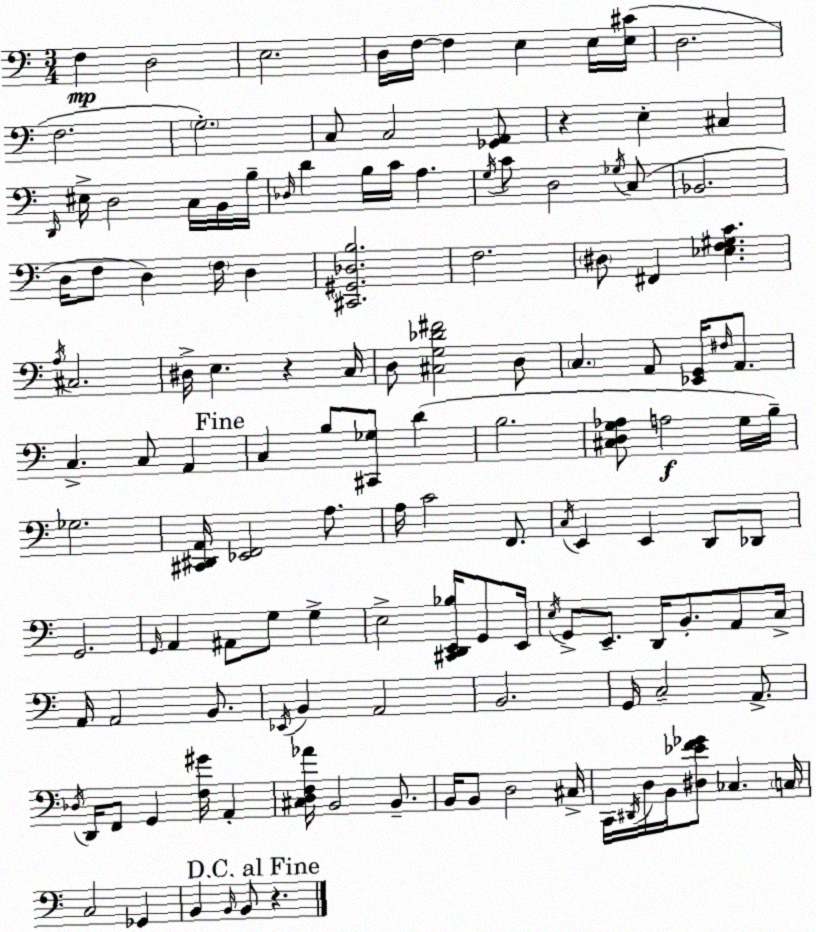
X:1
T:
M:3/4
L:1/8
K:Am clef=bass
!mp!F,2 D,4 | E,6 | D,/2 F,/2- F,2 E,2 E,/2 ([E,^C]/2 | D,6 |
F,6 | .G,6) | C, C,4 [_G,,A,,] | z2 .E,2 ^C,2 |
{D,,/2} !accent!^E,/2 D,4 C,/2 B,,/2 !tenuto!B,/2 | {_D,/2} =D2 B,/2 C/2 A,3 | {/G,/2} C D,4 {/_G,/2} (C, | _B,,6 |
D,/2 F, D,2) F,/2 D,2 | [^C,,^G,,_D,B,]6 | F,6 | ^D, ^F,,2 [_E,=F,^G,C]3 |
{/A,/2} ^C,6 | !accent!^D,/2 E,3 z2 C,/2 | D, [^C,G,_D^F]4 =D, | C,3 A,, [_E,,G,,]/2 {^F,/2} A,,3/2 |
!accent!C,3 C, A,,2 "^Fine"| C,2 B, [^C,,_G,] (D2 | B,6 | [^C,D,G,_A,] !f!=A,4 G,/2 !tenuto!B,/2) |
_G,6 | [^C,,^D,,A,,]/2 [_E,,F,,]4 A,3/2 | A,/2 C4 F,,3/2 | {/C,/2} E,,2 E,,2 D,, _D,, |
G,,6 | {G,,/2} A,,2 ^A,, G, !accent!G,2 | !accent!E,4 [^C,,D,,E,,_B,]/2 G,, E,,/2 | {/E,/2} !accent!G,, !tenuto!E,,3/2 D,,/2 .B,,3/2 A,, !accent!C,/2 |
A,,/2 A,,4 B,,3/2 | {/_E,,/2} B,,2 A,,4 | B,,6 | G,,/2 !tenuto!C,4 !accent!A,,3/2 |
{/_D,/2} =D,,/2 F,, G,,2 [F,^G]/2 .A,,2 | [^C,D,F,_A]/2 B,,4 !tenuto!B,,3/2 | B,,/2 B,, D,4 !accent!^C,/2 | C,,/2 {/^D,,/2} =D,/2 B,,/2 [^D,_EF_G] _C,3 =C,/2 |
C,4 _G,,2 | B,,2 {B,,/2} B,, z3 "^D.C. al Fine"|]